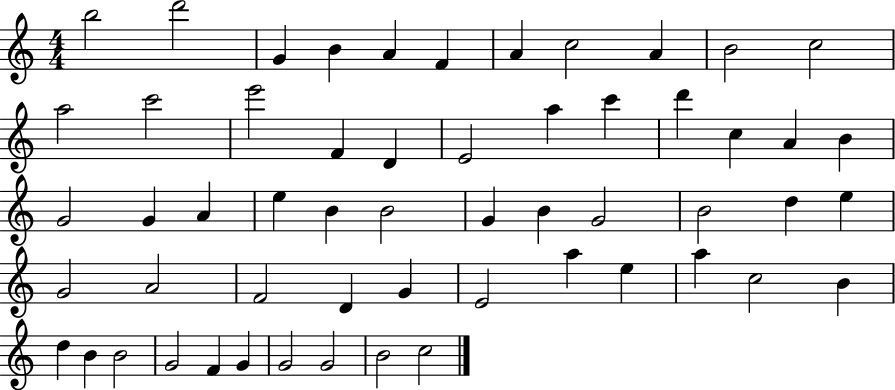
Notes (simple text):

B5/h D6/h G4/q B4/q A4/q F4/q A4/q C5/h A4/q B4/h C5/h A5/h C6/h E6/h F4/q D4/q E4/h A5/q C6/q D6/q C5/q A4/q B4/q G4/h G4/q A4/q E5/q B4/q B4/h G4/q B4/q G4/h B4/h D5/q E5/q G4/h A4/h F4/h D4/q G4/q E4/h A5/q E5/q A5/q C5/h B4/q D5/q B4/q B4/h G4/h F4/q G4/q G4/h G4/h B4/h C5/h